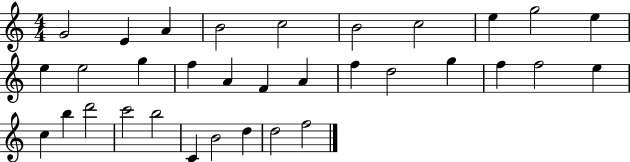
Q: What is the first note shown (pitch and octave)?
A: G4